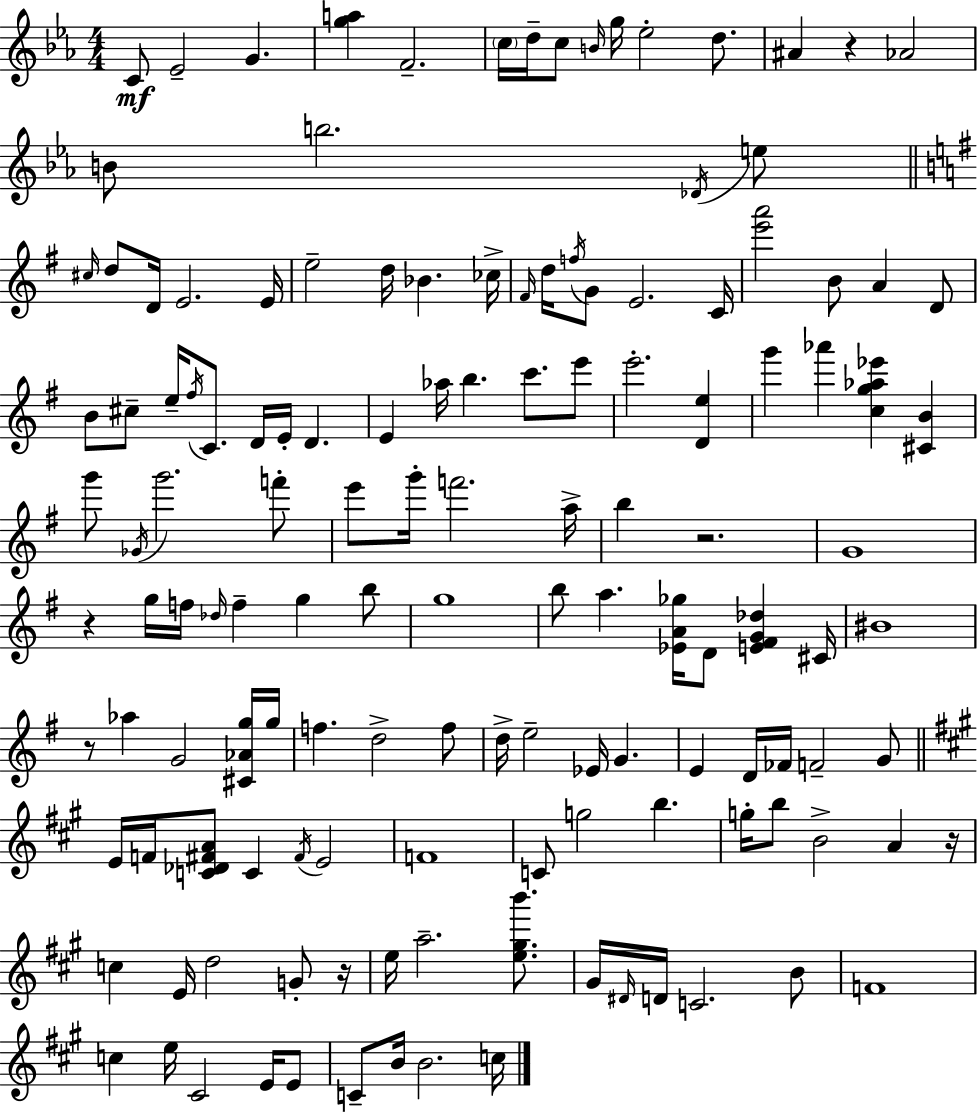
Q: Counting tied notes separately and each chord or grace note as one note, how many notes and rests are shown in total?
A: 138